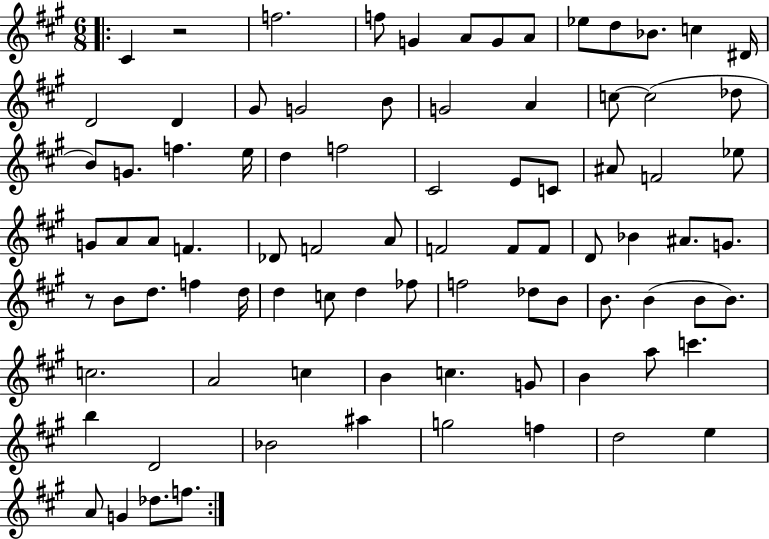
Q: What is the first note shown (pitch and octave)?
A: C#4